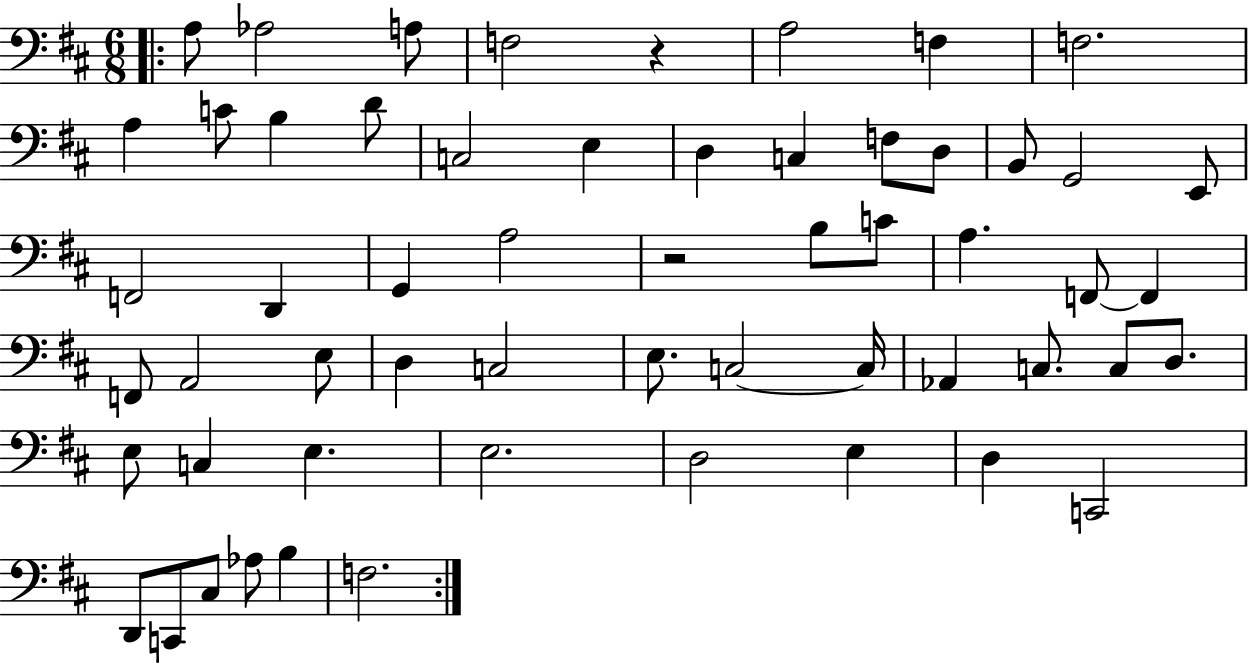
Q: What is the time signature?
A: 6/8